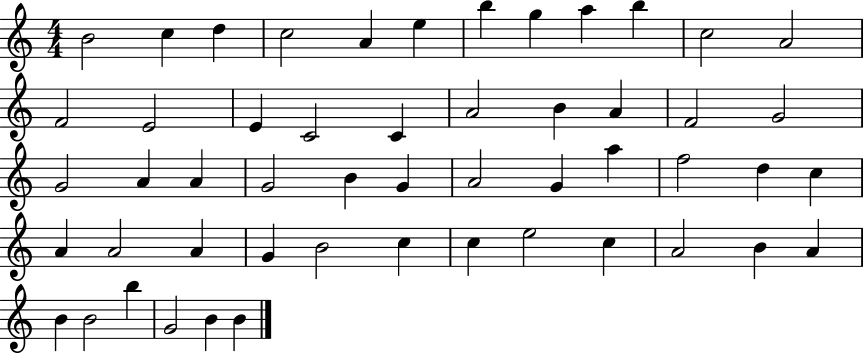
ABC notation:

X:1
T:
M:4/4
L:1/8
K:C
B4 c2 d2 | c4 A2 e2 | b2 g2 a2 b2 | c4 A4 |
F4 E4 | E2 C4 C2 | A4 B2 A2 | F4 G4 |
G4 A2 A2 | G4 B2 G2 | A4 G2 a2 | f4 d2 c2 |
A2 A4 A2 | G2 B4 c2 | c2 e4 c2 | A4 B2 A2 |
B2 B4 b2 | G4 B2 B2 |]